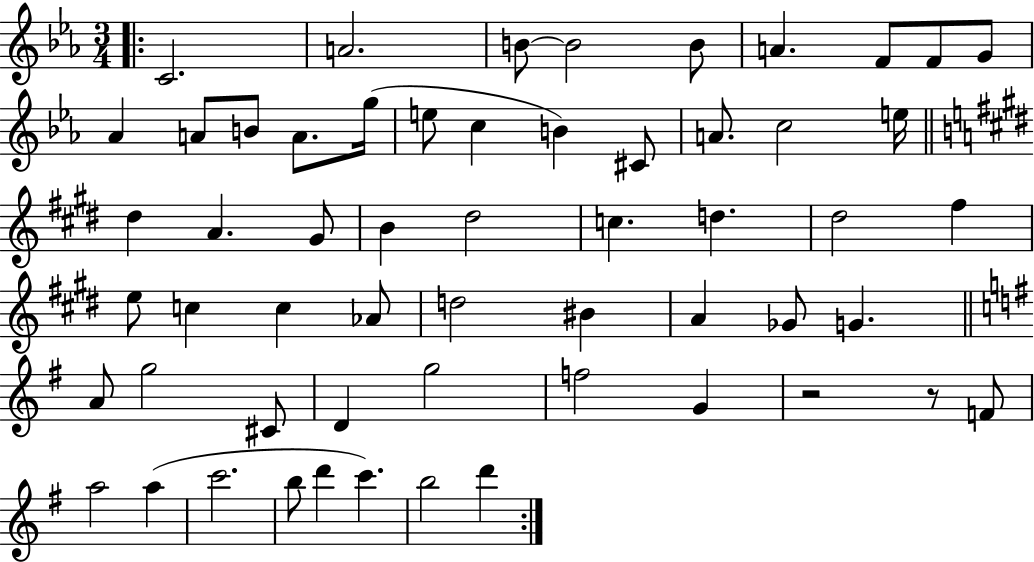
{
  \clef treble
  \numericTimeSignature
  \time 3/4
  \key ees \major
  \repeat volta 2 { \bar ".|:" c'2. | a'2. | b'8~ b'2 b'8 | a'4. f'8 f'8 g'8 | \break aes'4 a'8 b'8 a'8. g''16( | e''8 c''4 b'4) cis'8 | a'8. c''2 e''16 | \bar "||" \break \key e \major dis''4 a'4. gis'8 | b'4 dis''2 | c''4. d''4. | dis''2 fis''4 | \break e''8 c''4 c''4 aes'8 | d''2 bis'4 | a'4 ges'8 g'4. | \bar "||" \break \key g \major a'8 g''2 cis'8 | d'4 g''2 | f''2 g'4 | r2 r8 f'8 | \break a''2 a''4( | c'''2. | b''8 d'''4 c'''4.) | b''2 d'''4 | \break }
}